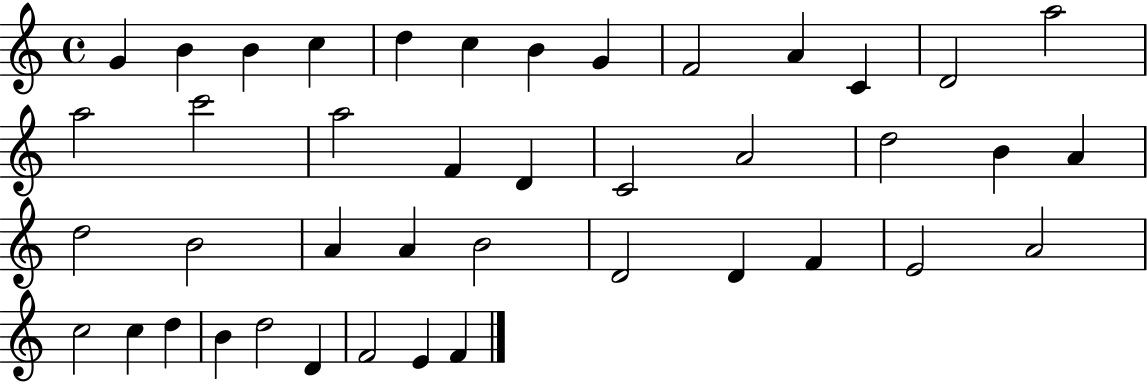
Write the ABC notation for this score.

X:1
T:
M:C
L:1/8
K:C
G2 B2 B2 c2 | d2 c2 B2 G2 | F4 A2 C2 | D4 a4 |
a4 c'4 | a4 F2 D2 | C4 A4 | d4 B2 A2 |
d4 B4 | A2 A2 B4 | D4 D2 F2 | E4 A4 |
c4 c2 d2 | B2 d4 D2 | F4 E2 F2 |]